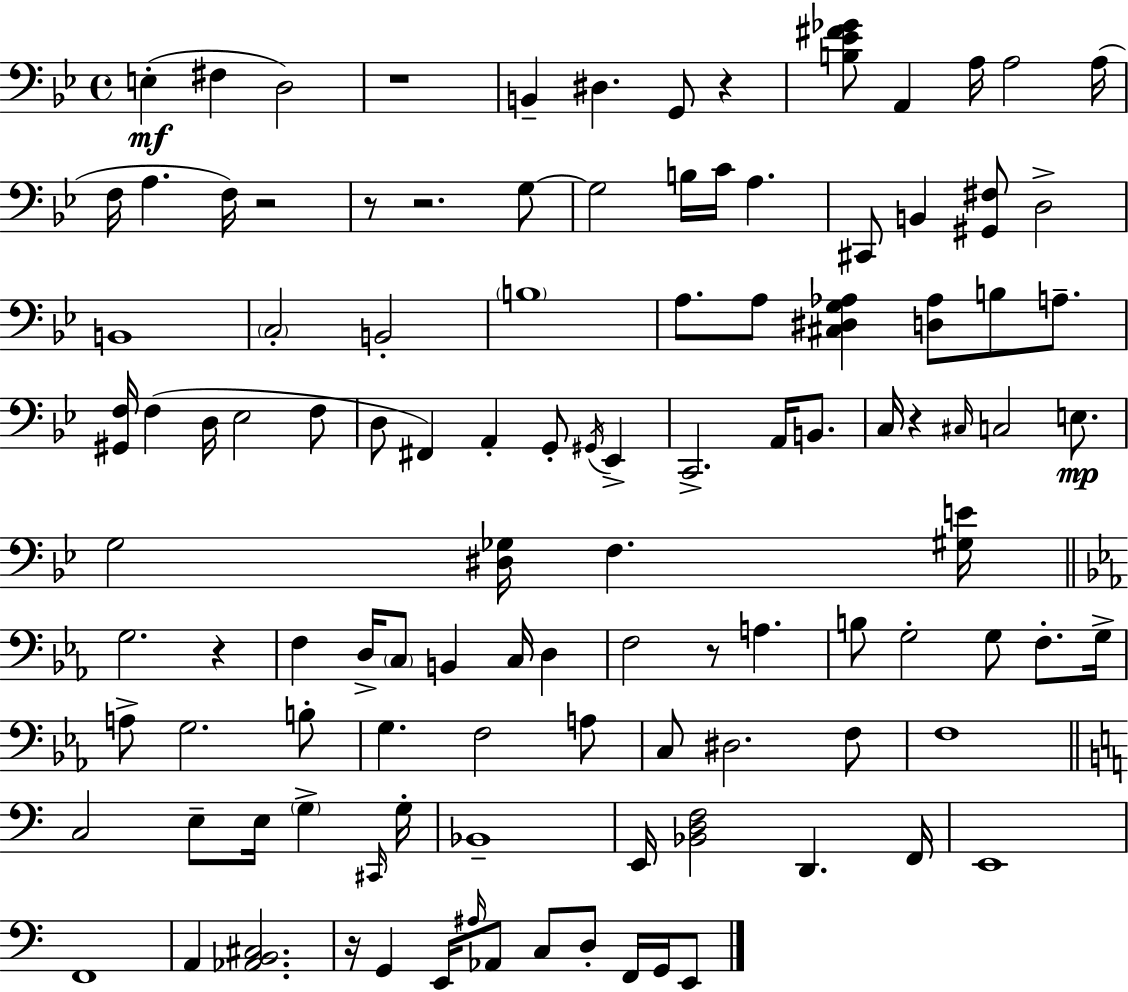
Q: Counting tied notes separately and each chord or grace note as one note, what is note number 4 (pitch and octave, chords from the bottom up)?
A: B2